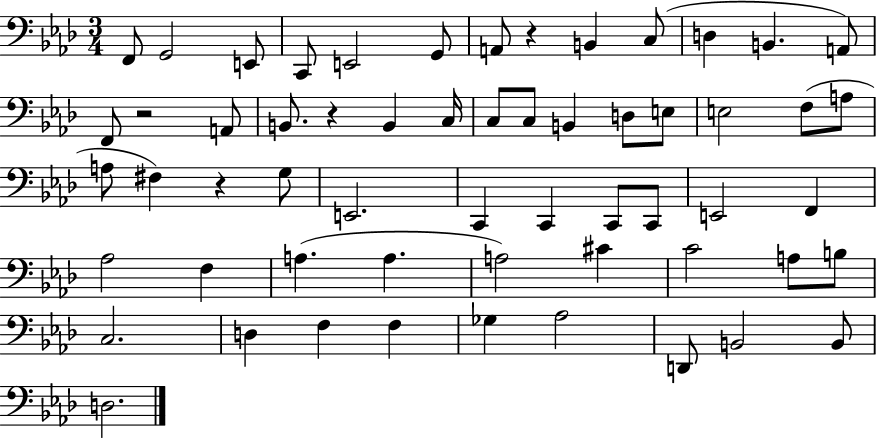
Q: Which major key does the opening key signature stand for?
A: Ab major